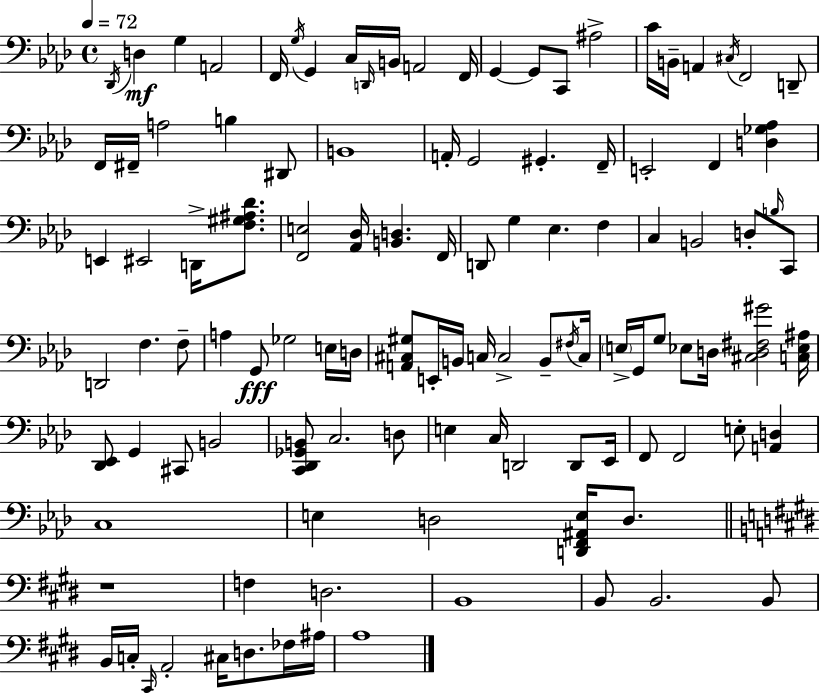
{
  \clef bass
  \time 4/4
  \defaultTimeSignature
  \key f \minor
  \tempo 4 = 72
  \acciaccatura { des,16 }\mf d4 g4 a,2 | f,16 \acciaccatura { g16 } g,4 c16 \grace { d,16 } b,16 a,2 f,16 | g,4~ g,8 c,8 ais2-> | c'16 b,16-- a,4 \acciaccatura { cis16 } f,2 d,8-- | \break f,16 fis,16-- a2 b4 dis,8 | b,1 | a,16-. g,2 gis,4.-. f,16-- | e,2-. f,4 <d ges aes>4 | \break e,4 eis,2 d,16-> <f gis ais des'>8. | <f, e>2 <aes, des>16 <b, d>4. f,16 | d,8 g4 ees4. f4 | c4 b,2 d8-. \grace { b16 } c,8 | \break d,2 f4. f8-- | a4 g,8\fff ges2 e16 d16 | <a, cis gis>8 e,16-. b,16 c16 c2-> b,8-- \acciaccatura { fis16 } c16 | \parenthesize e16-> g,16 g8 ees8 d16 <cis d fis gis'>2 <c ees ais>16 | \break <des, ees,>8 g,4 cis,8 b,2 | <c, des, ges, b,>8 c2. d8 | e4 c16 d,2 d,8 ees,16 | f,8 f,2 e8-. <a, d>4 | \break c1 | e4 d2 <d, f, ais, e>16 d8. | \bar "||" \break \key e \major r1 | f4 d2. | b,1 | b,8 b,2. b,8 | \break b,16 c16-. \grace { cis,16 } a,2-. cis16 d8. fes16 ais16 | a1 | \bar "|."
}